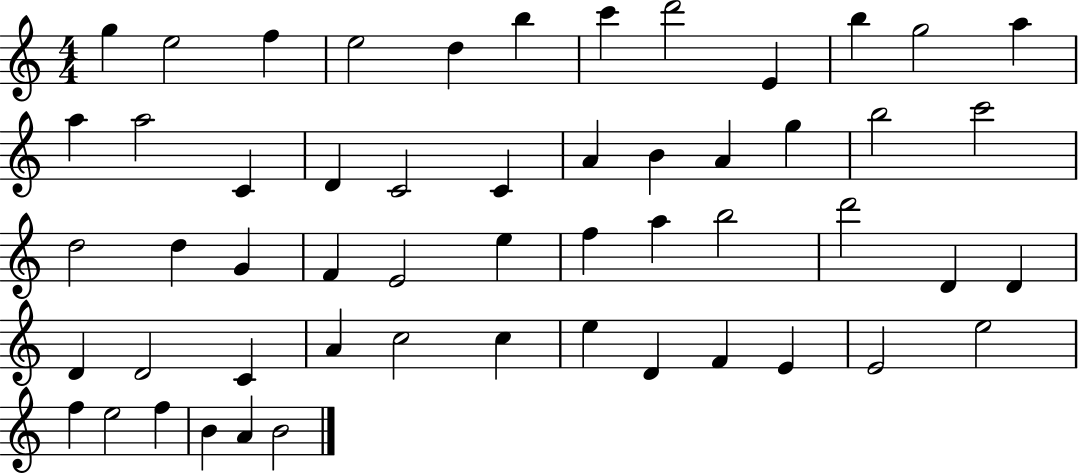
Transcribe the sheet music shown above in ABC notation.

X:1
T:
M:4/4
L:1/8
K:C
g2 e4 f2 | e4 d2 b2 | c'2 d'4 E2 | b2 g4 a2 |
a2 a4 C2 | D2 C4 C2 | A2 B2 A2 g2 | b4 c'4 |
d4 d2 G2 | F2 E4 e2 | f2 a2 b4 | d'4 D2 D2 |
D2 D4 C2 | A2 c4 c2 | e2 D2 F2 E2 | E4 e4 |
f2 e4 f2 | B2 A2 B4 |]